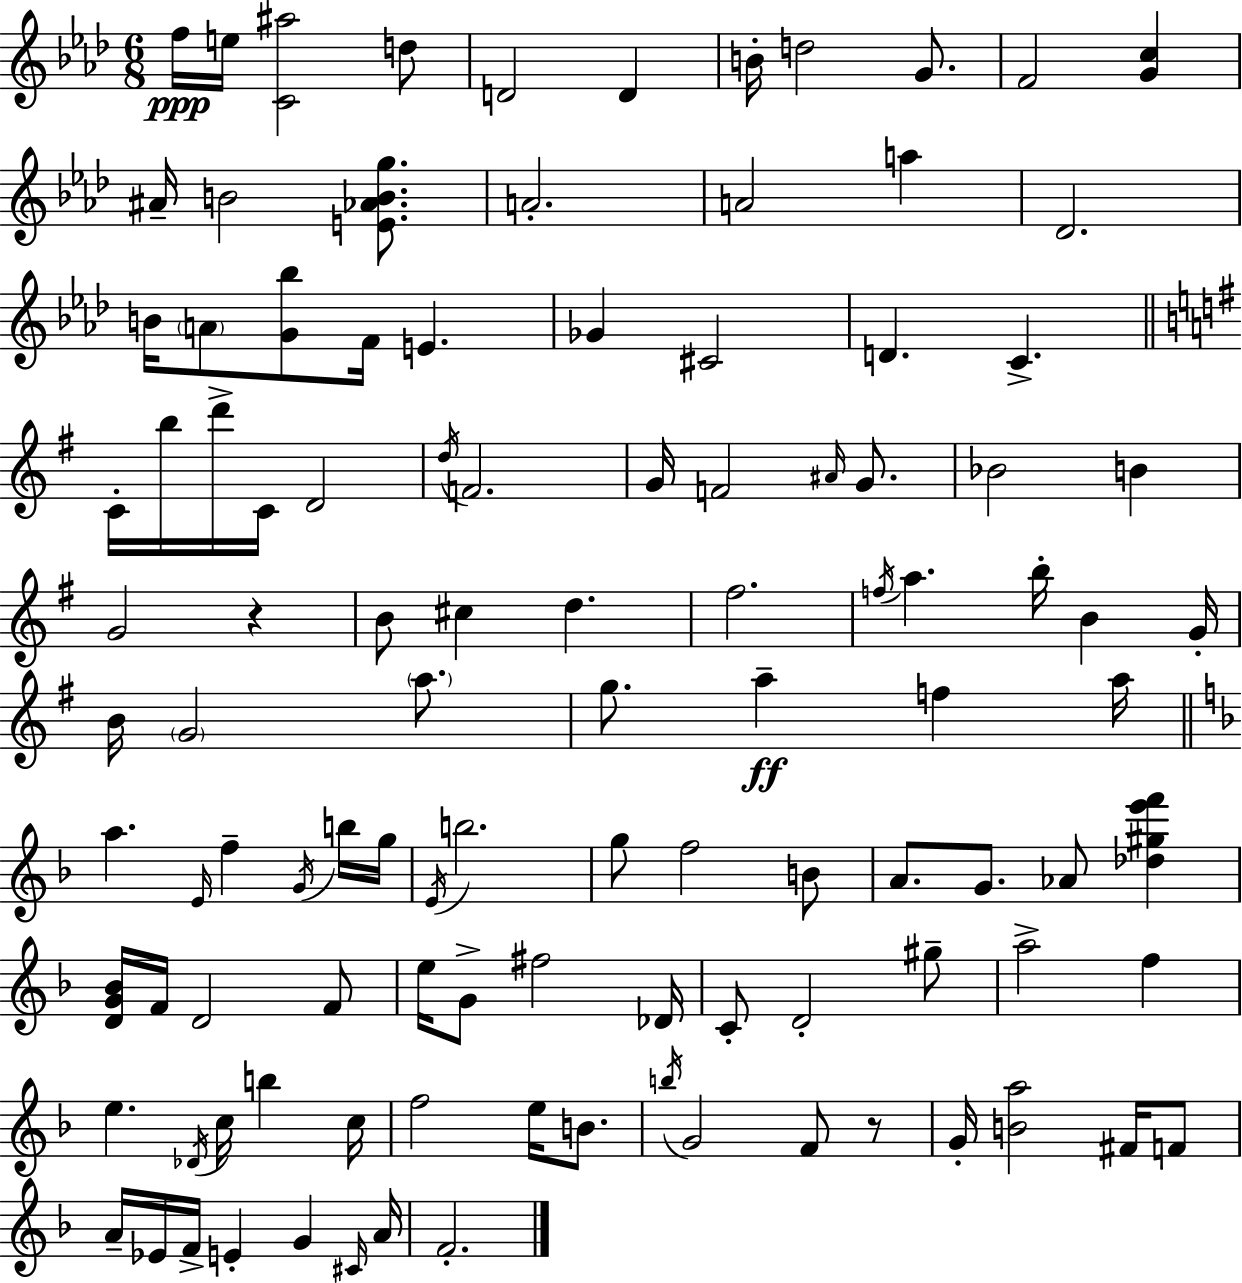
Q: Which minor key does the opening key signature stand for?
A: F minor